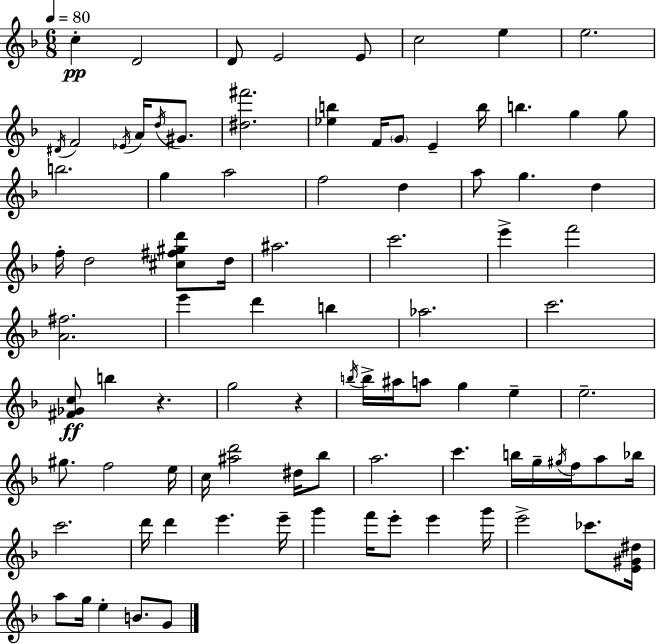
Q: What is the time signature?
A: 6/8